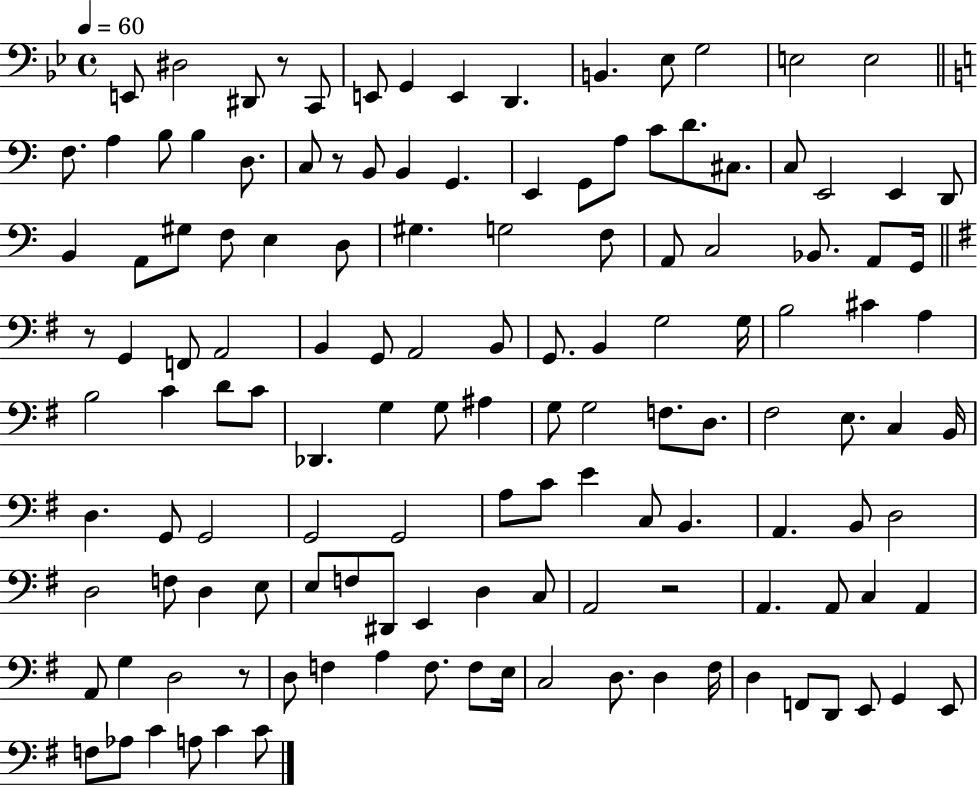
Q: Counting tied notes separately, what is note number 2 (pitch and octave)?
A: D#3